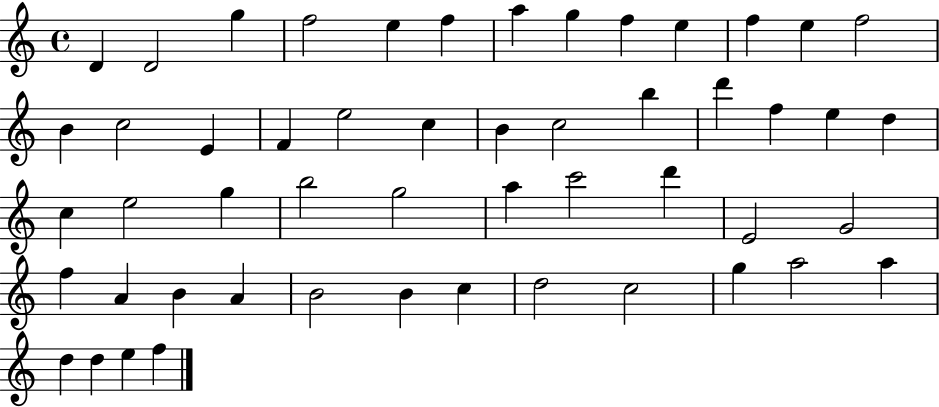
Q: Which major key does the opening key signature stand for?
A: C major